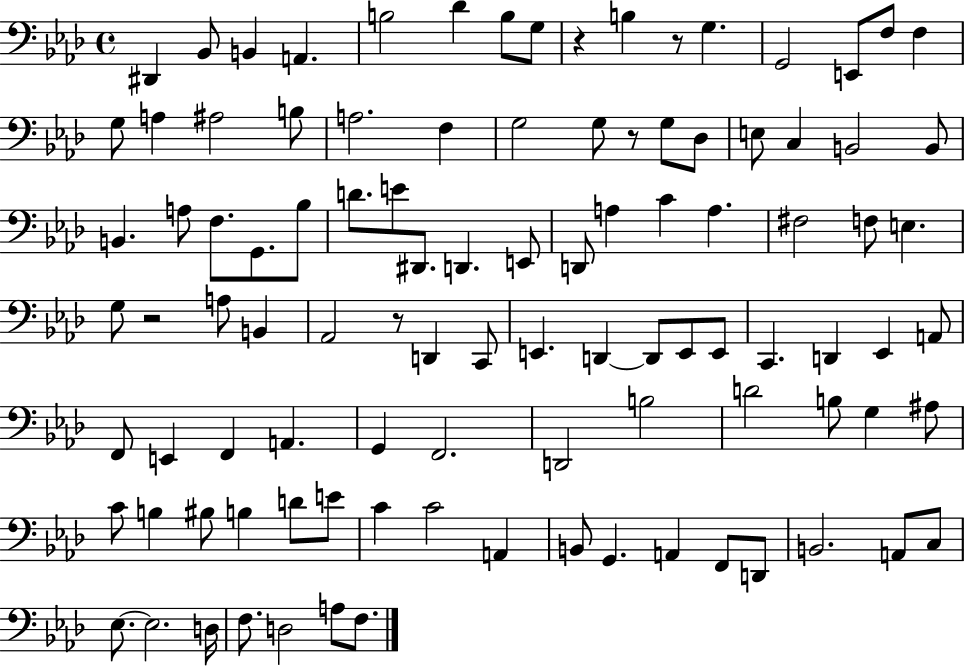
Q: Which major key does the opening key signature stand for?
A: Ab major